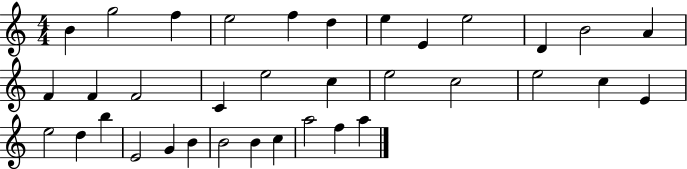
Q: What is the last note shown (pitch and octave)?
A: A5